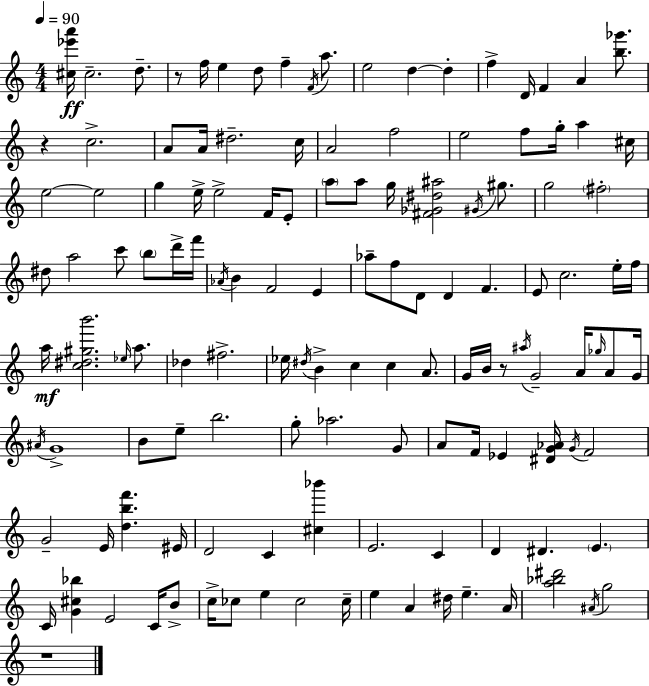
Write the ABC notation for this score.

X:1
T:
M:4/4
L:1/8
Q:1/4=90
K:Am
!ff![^c_e'a']/2 !tenuto!^c6 !tenuto!d3/2 | z f/2 e2 d !tenuto!f2 {/F/2} a3/2 | e4 d2- .d2 | !accent!f2 D/2 F2 A2 [b_g']3/2 |
z2 !accent!c6 | A A/2 !tenuto!^d6 c/2 | A4 f4 | e4 f .g/2 a2 ^c/2 |
e4- e4 | g2 !accent!e/2 !accent!e4 F/2 .E | a a g/2 [^F_G^d^a]4 {/^G/2} ^g3/2 | g4 .^f4 |
^d a4 c' b !accent!=d'/2 f'/2 | {/_A/2} B2 F4 E2 | !tenuto!_a f D D2 F3 | E c6 .e/2 f/2 |
!mf!a/2 [c^d^gb']6 {_e/2} a3/2 | _d2 !accent!^f6 | _e/2 {/^d/2} !accent!B2 c2 c2 A3/2 | G/2 B/2 z {/^a/2} !tenuto!G4 =A/2 {_g/2} =A =G/2 |
{/^A/2} !accent!G8 | B !tenuto!e b6 | .g _a6 G | A F/2 _E2 [^DG_A]/2 {/G/2} F4 |
!tenuto!G4 E/2 [dbf']3 ^E/2 | D4 C2 [^c_b']2 | E6 C2 | D2 ^D3 E3 |
C/2 [G^c_b]2 E4 =C/2 !accent!=B | !accent!c/2 _c e2 _c4 !tenuto!_c/2 | e2 A2 ^d/2 !tenuto!e3 A/2 | [a_b^d']4 {/^A/2} g4 |
z8 |]